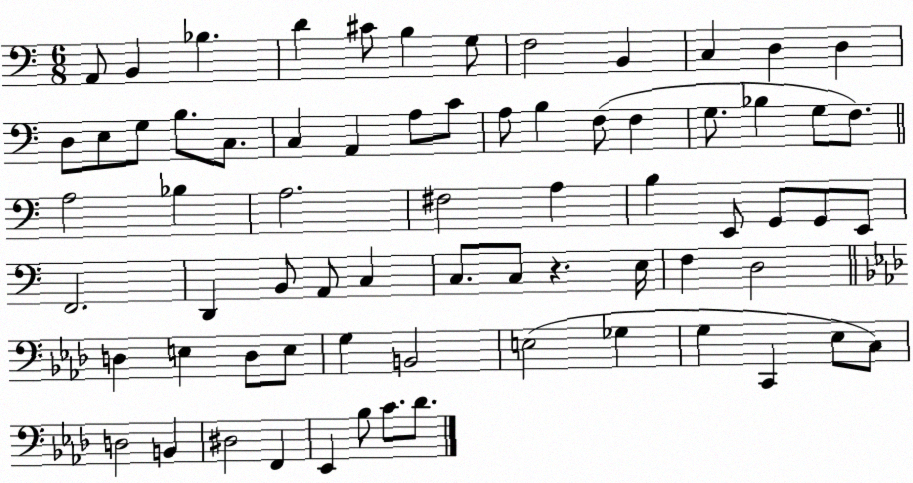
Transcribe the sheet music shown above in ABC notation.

X:1
T:
M:6/8
L:1/8
K:C clef=bass
A,, B,,2 _B,3 | D2 ^C B,2 G, | F,4 B,,2 | C,2 D,2 D,2 |
D, E, G, B,3/2 C,3/2 | C,2 A,,2 A, C | A, B,2 (F, F,2 | G,3/2 _B,2 G, F,3/2) ||
K:Am clef=bass
A,4 _B,2 | A,6 | ^F,4 A,2 | B,2 E,, G,, G,, E,, |
F,,6 | D,,2 B,, A,, C,2 | C,3/2 C, z3 E,/2 | F,2 D,4 ||
K:Ab clef=bass
=D,2 =E,2 =D, =E, | G,2 =B,,4 | (=E,4 _G,2 | G,2 C,,2 E, C,) |
=D,4 =B,,2 | ^D,4 F,,2 | E,,2 B, C3/2 D3/2 |]